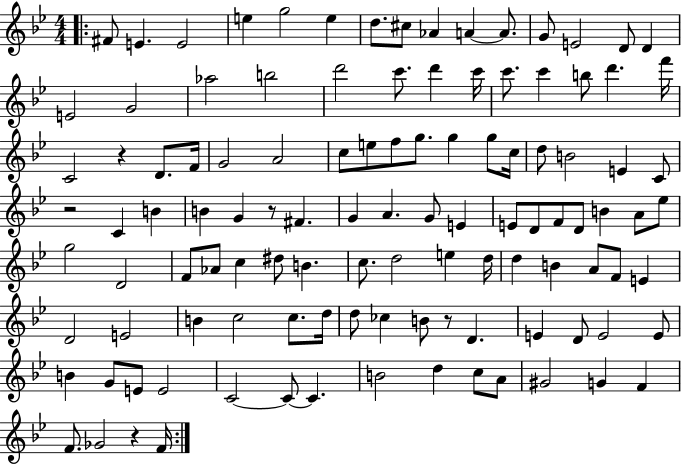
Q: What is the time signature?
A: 4/4